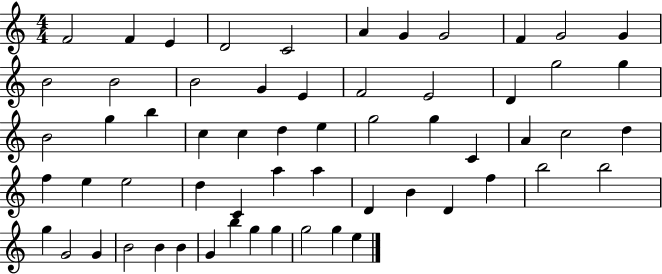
F4/h F4/q E4/q D4/h C4/h A4/q G4/q G4/h F4/q G4/h G4/q B4/h B4/h B4/h G4/q E4/q F4/h E4/h D4/q G5/h G5/q B4/h G5/q B5/q C5/q C5/q D5/q E5/q G5/h G5/q C4/q A4/q C5/h D5/q F5/q E5/q E5/h D5/q C4/q A5/q A5/q D4/q B4/q D4/q F5/q B5/h B5/h G5/q G4/h G4/q B4/h B4/q B4/q G4/q B5/q G5/q G5/q G5/h G5/q E5/q